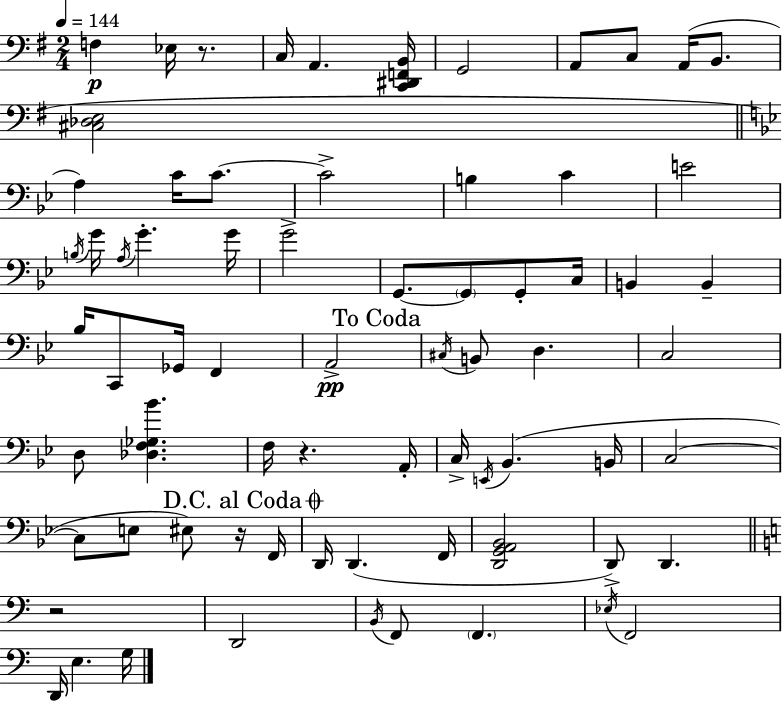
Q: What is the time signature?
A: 2/4